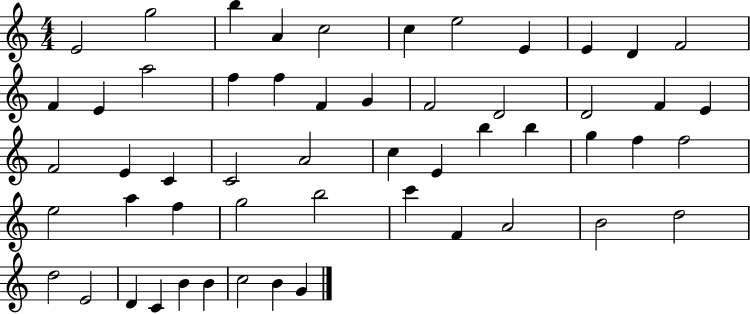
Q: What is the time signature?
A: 4/4